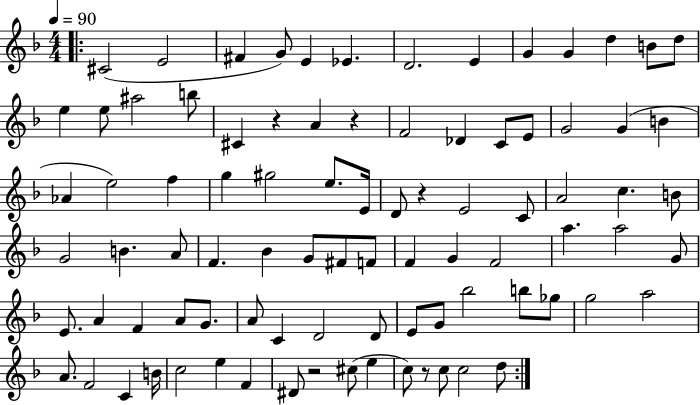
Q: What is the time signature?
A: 4/4